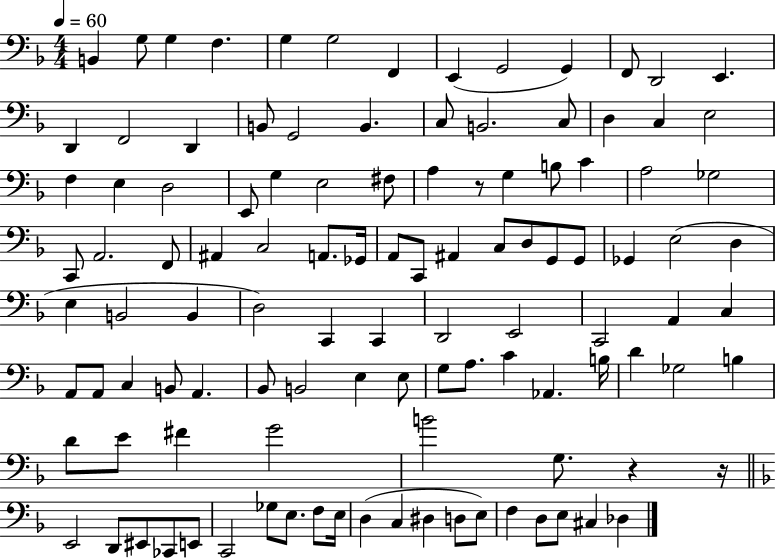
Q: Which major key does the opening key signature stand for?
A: F major